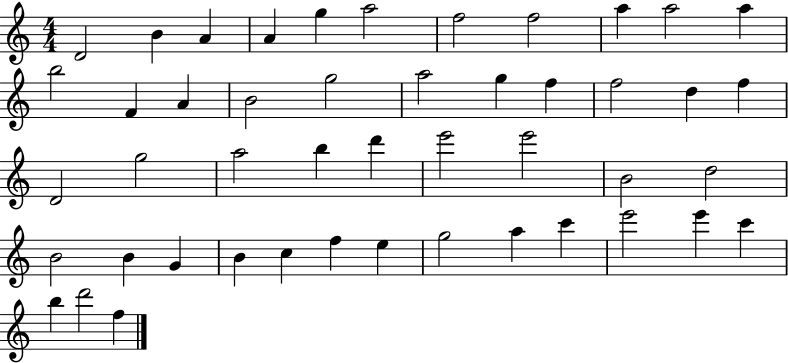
D4/h B4/q A4/q A4/q G5/q A5/h F5/h F5/h A5/q A5/h A5/q B5/h F4/q A4/q B4/h G5/h A5/h G5/q F5/q F5/h D5/q F5/q D4/h G5/h A5/h B5/q D6/q E6/h E6/h B4/h D5/h B4/h B4/q G4/q B4/q C5/q F5/q E5/q G5/h A5/q C6/q E6/h E6/q C6/q B5/q D6/h F5/q